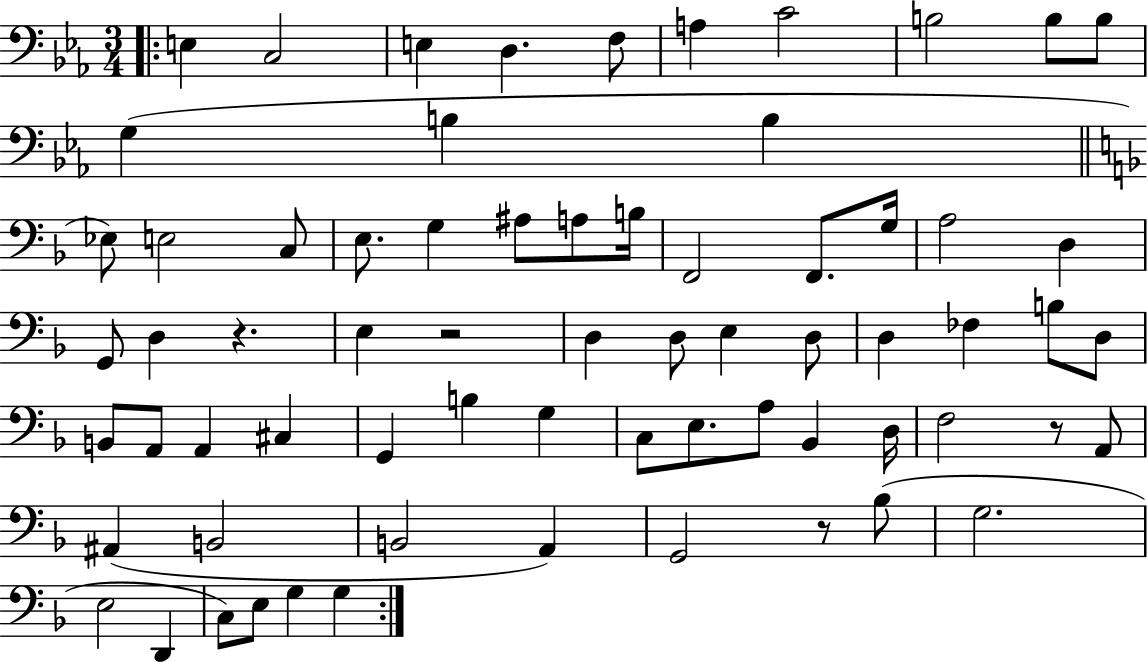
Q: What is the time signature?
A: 3/4